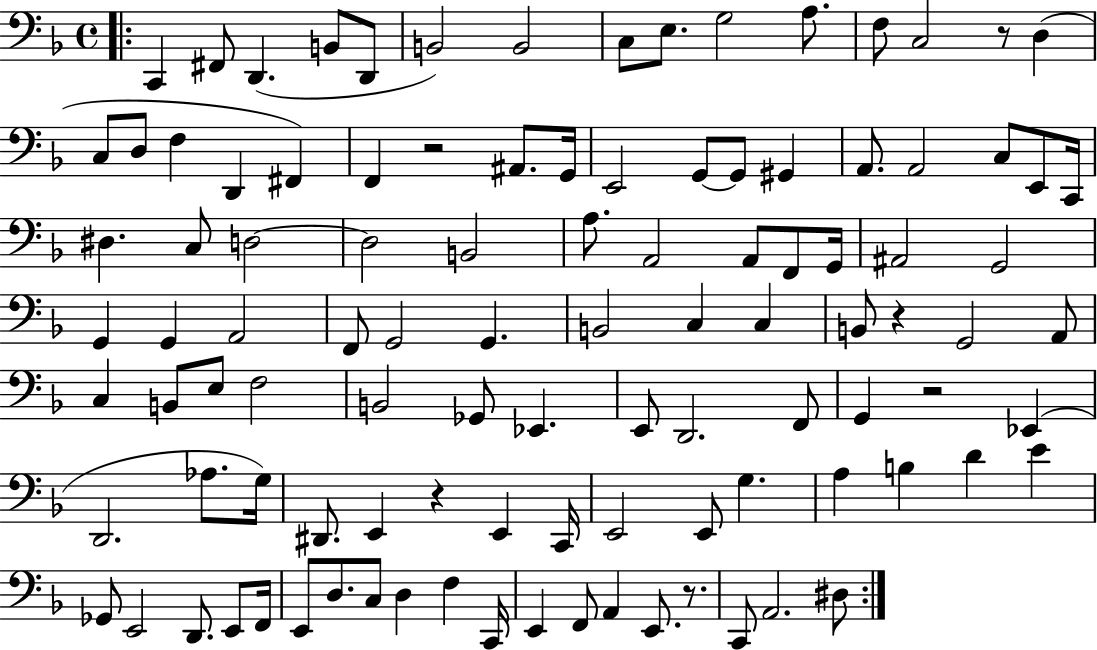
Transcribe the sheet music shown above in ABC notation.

X:1
T:
M:C
L:1/8
K:F clef=bass
|: C,,2 ^F,, (D,,3 =B,, D,, | =B,,4) =B,,4 | C, E,3/2 G,4 A,3/2 | F, C,4 z (D,2 |
C, D, F,2 D,,2 ^F,,2) | F,,2 z4 ^A,,3/2 G,,/2 | E,,4 G,,- G,, ^G,,2 | A,,3/2 A,,4 C, E,, C,,/2 |
^D,3 C, =D,4- | D,4 =B,,4 | A,3/2 A,,4 A,, F,, G,,/2 | ^A,,4 G,,4 |
G,,2 G,,2 A,,4 | F,, G,,4 G,,3 | =B,,4 C,2 C,2 | =B,, z2 G,,4 A,, |
C,2 =B,, E, F,4 | =B,,4 _G,, _E,,3 | E,, D,,6 F,, | G,,2 z4 (_E,,2 |
D,,6 _A,3/2 G,/2) | ^D,,3/2 E,,2 z2 E,,2 C,,/2 | E,,4 E,, G,3 | A,2 =B,2 D2 E2 |
_G,, E,,4 D,,3/2 E,, F,,/2 | E,, D,3/2 C, D,2 F,2 C,,/2 | E,,2 F,, A,,2 E,,3/2 z3/2 | C,, A,,6 ^D, :|